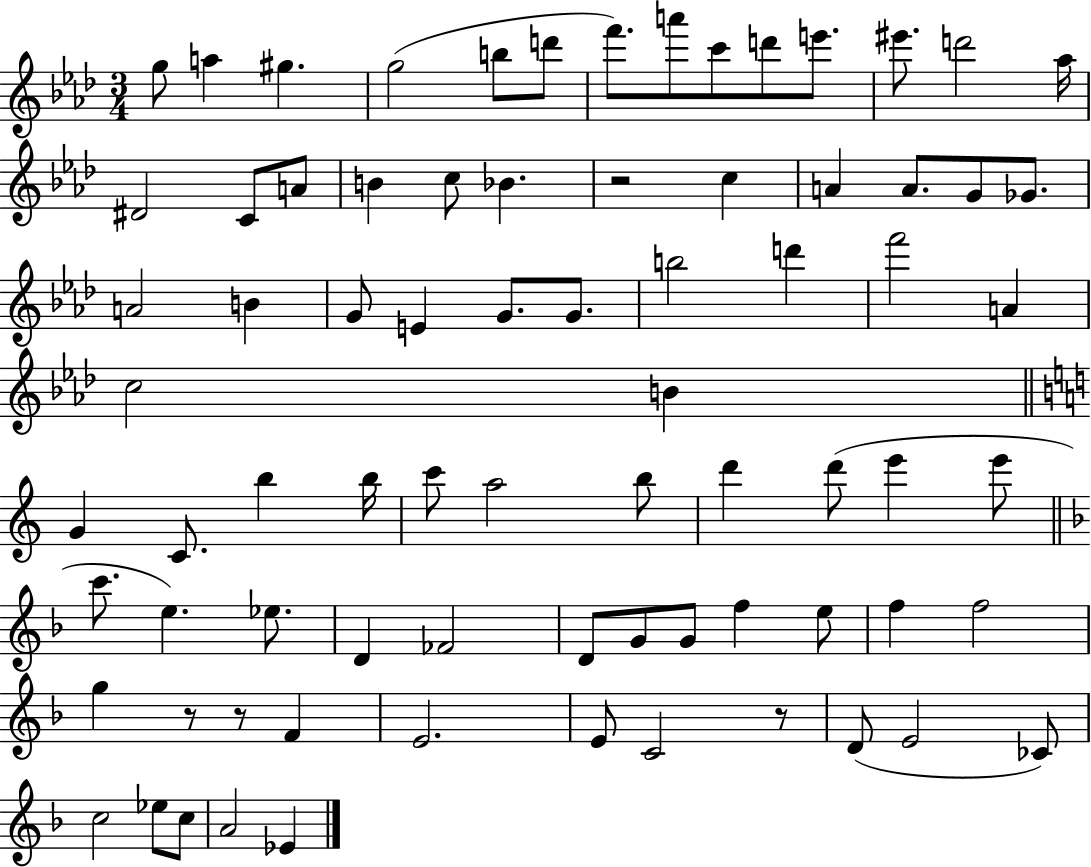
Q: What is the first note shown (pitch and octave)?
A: G5